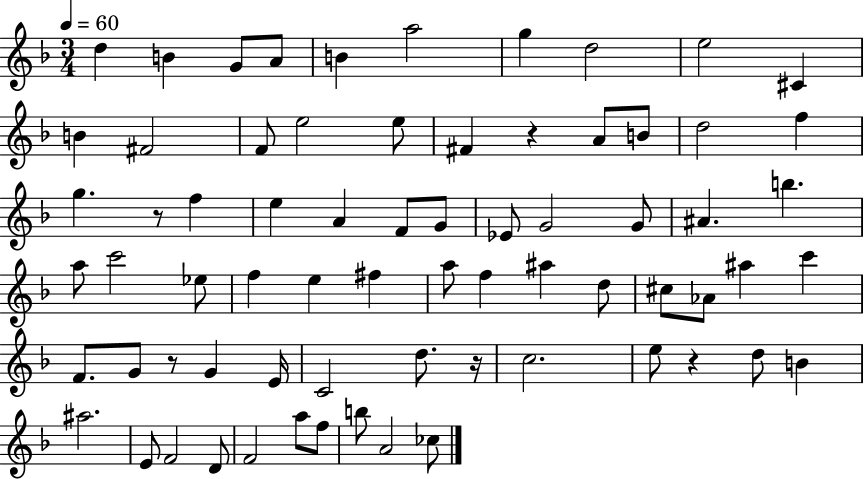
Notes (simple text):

D5/q B4/q G4/e A4/e B4/q A5/h G5/q D5/h E5/h C#4/q B4/q F#4/h F4/e E5/h E5/e F#4/q R/q A4/e B4/e D5/h F5/q G5/q. R/e F5/q E5/q A4/q F4/e G4/e Eb4/e G4/h G4/e A#4/q. B5/q. A5/e C6/h Eb5/e F5/q E5/q F#5/q A5/e F5/q A#5/q D5/e C#5/e Ab4/e A#5/q C6/q F4/e. G4/e R/e G4/q E4/s C4/h D5/e. R/s C5/h. E5/e R/q D5/e B4/q A#5/h. E4/e F4/h D4/e F4/h A5/e F5/e B5/e A4/h Cb5/e